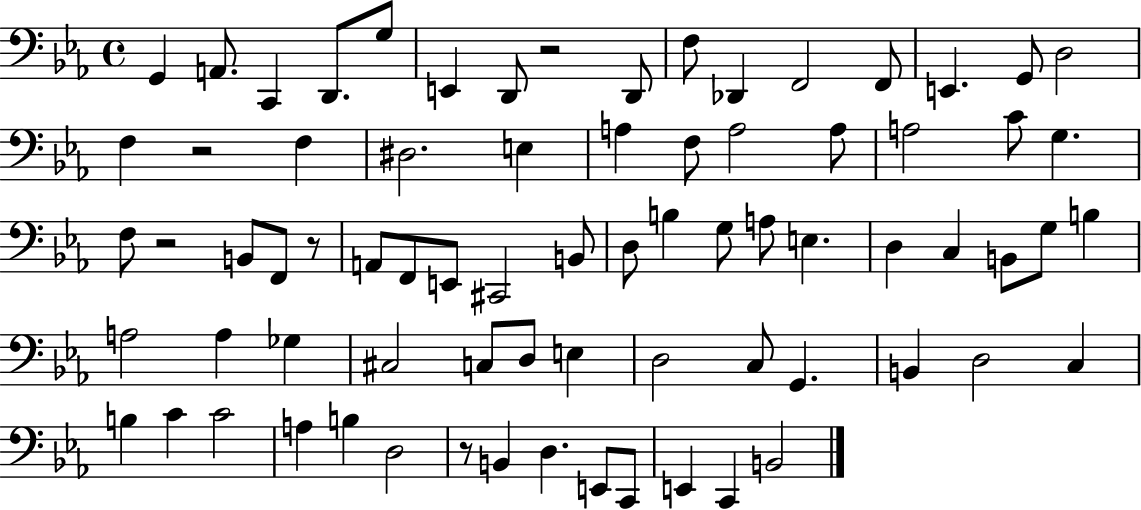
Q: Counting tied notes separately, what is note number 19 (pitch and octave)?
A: E3